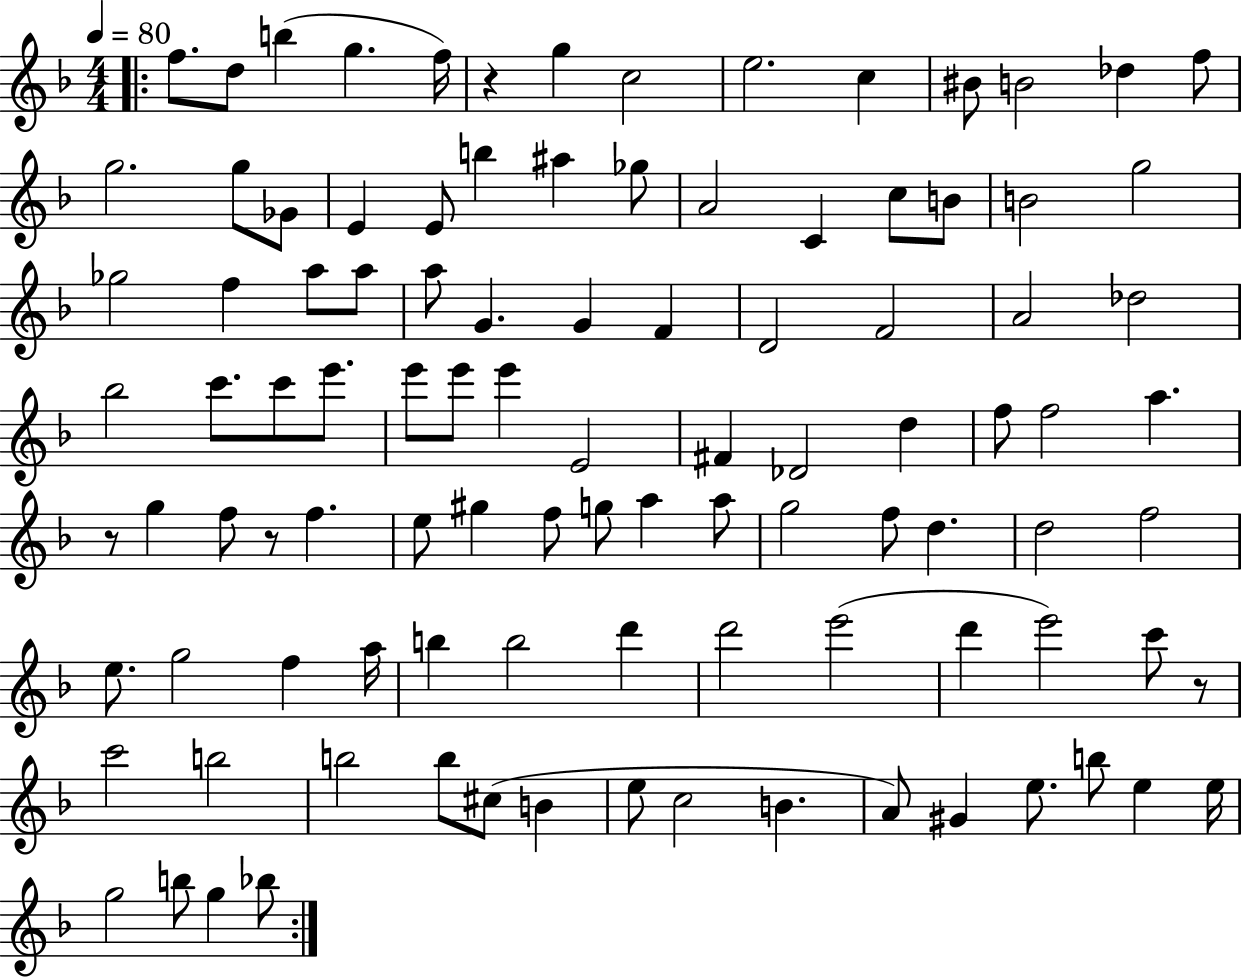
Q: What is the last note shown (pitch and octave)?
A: Bb5